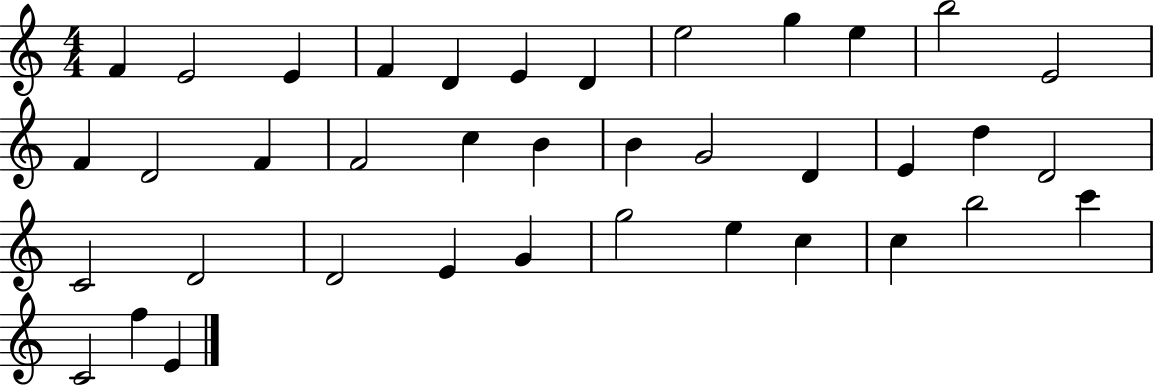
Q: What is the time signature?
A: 4/4